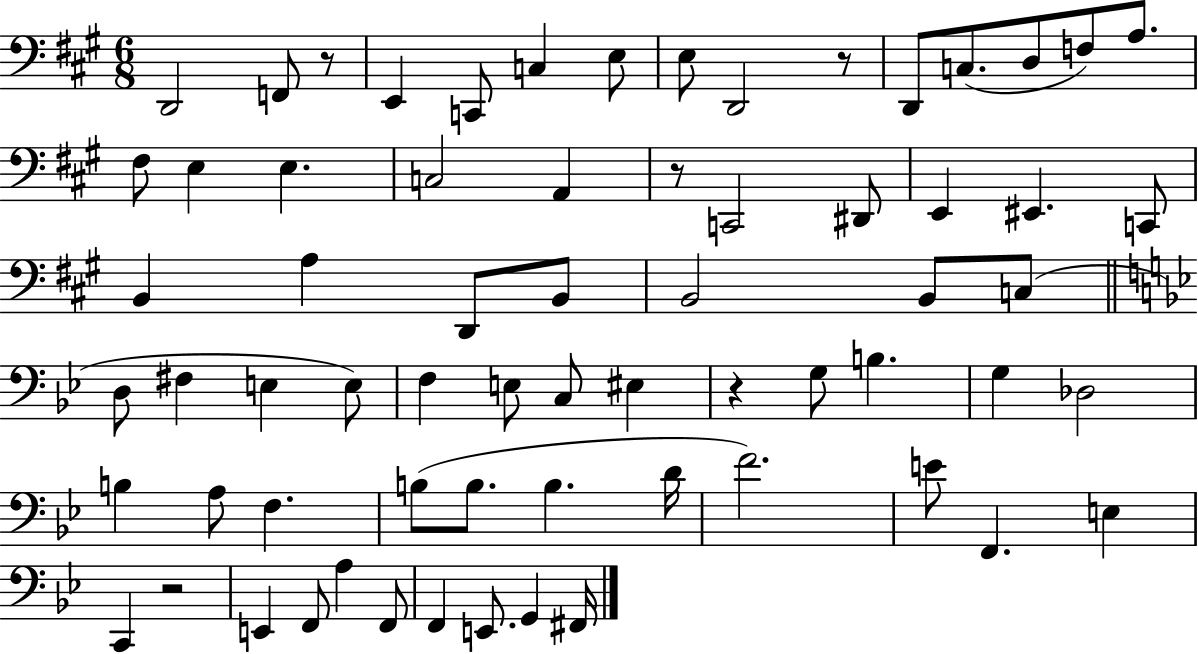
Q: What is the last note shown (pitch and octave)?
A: F#2